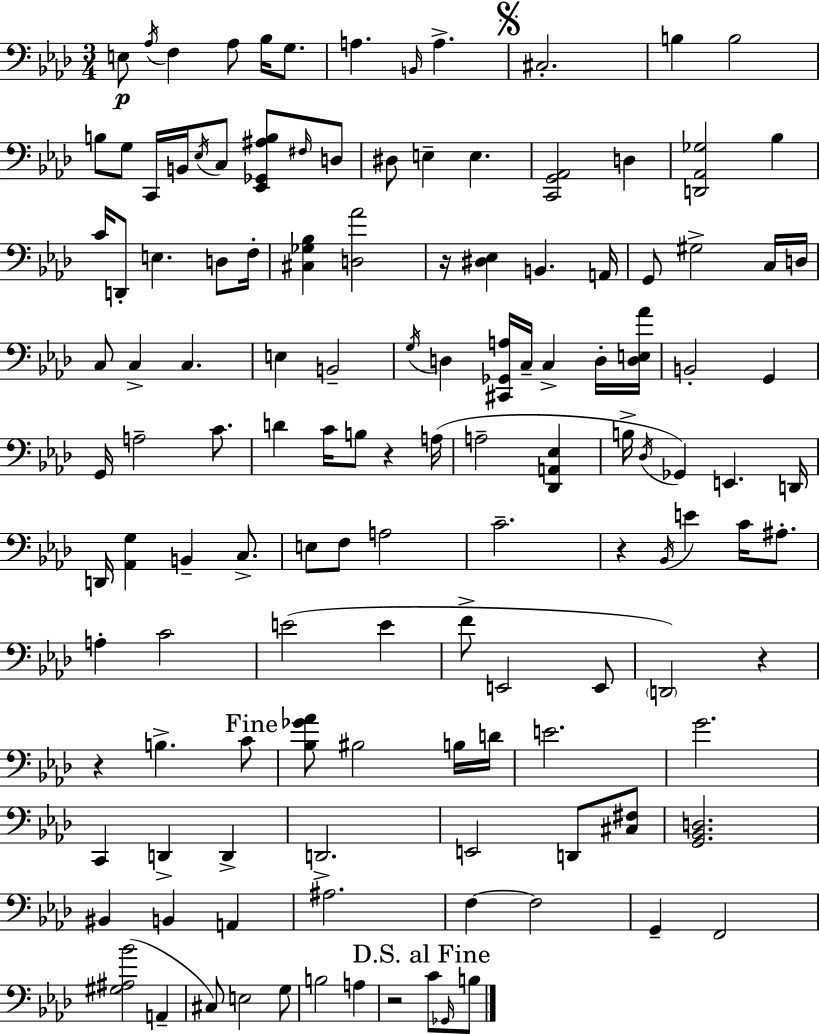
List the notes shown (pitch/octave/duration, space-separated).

E3/e {Ab3/s} F3/q Ab3/e Bb3/s G3/e. A3/q. {B2/s} A3/q. C#3/h. B3/q B3/h B3/e G3/e C2/s B2/s {Eb3/s} C3/e [Eb2,Gb2,A#3,B3]/e {F#3/s} D3/e D#3/e E3/q E3/q. [C2,G2,Ab2]/h D3/q [D2,Ab2,Gb3]/h Bb3/q C4/s D2/e E3/q. D3/e F3/s [C#3,Gb3,Bb3]/q [D3,Ab4]/h R/s [D#3,Eb3]/q B2/q. A2/s G2/e G#3/h C3/s D3/s C3/e C3/q C3/q. E3/q B2/h {G3/s} D3/q [C#2,Gb2,A3]/s C3/s C3/q D3/s [D3,E3,Ab4]/s B2/h G2/q G2/s A3/h C4/e. D4/q C4/s B3/e R/q A3/s A3/h [Db2,A2,Eb3]/q B3/s {Db3/s} Gb2/q E2/q. D2/s D2/s [Ab2,G3]/q B2/q C3/e. E3/e F3/e A3/h C4/h. R/q {Bb2/s} E4/q C4/s A#3/e. A3/q C4/h E4/h E4/q F4/e E2/h E2/e D2/h R/q R/q B3/q. C4/e [Bb3,Gb4,Ab4]/e B#3/h B3/s D4/s E4/h. G4/h. C2/q D2/q D2/q D2/h. E2/h D2/e [C#3,F#3]/e [G2,Bb2,D3]/h. B#2/q B2/q A2/q A#3/h. F3/q F3/h G2/q F2/h [G#3,A#3,Bb4]/h A2/q C#3/e E3/h G3/e B3/h A3/q R/h C4/e {Gb2/s} B3/e